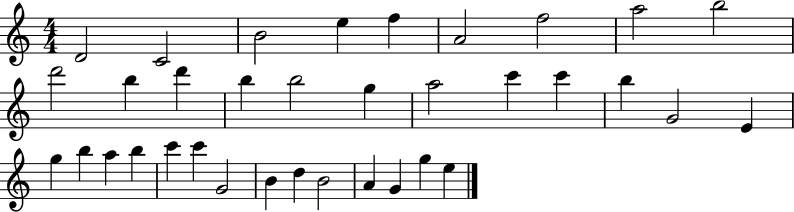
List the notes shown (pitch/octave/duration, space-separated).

D4/h C4/h B4/h E5/q F5/q A4/h F5/h A5/h B5/h D6/h B5/q D6/q B5/q B5/h G5/q A5/h C6/q C6/q B5/q G4/h E4/q G5/q B5/q A5/q B5/q C6/q C6/q G4/h B4/q D5/q B4/h A4/q G4/q G5/q E5/q